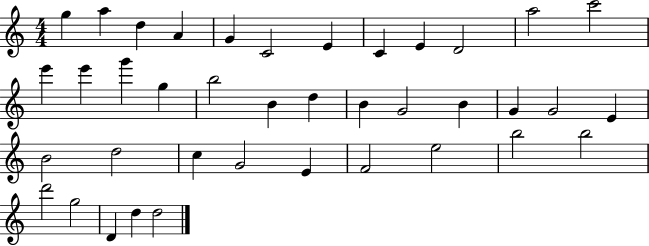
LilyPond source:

{
  \clef treble
  \numericTimeSignature
  \time 4/4
  \key c \major
  g''4 a''4 d''4 a'4 | g'4 c'2 e'4 | c'4 e'4 d'2 | a''2 c'''2 | \break e'''4 e'''4 g'''4 g''4 | b''2 b'4 d''4 | b'4 g'2 b'4 | g'4 g'2 e'4 | \break b'2 d''2 | c''4 g'2 e'4 | f'2 e''2 | b''2 b''2 | \break d'''2 g''2 | d'4 d''4 d''2 | \bar "|."
}